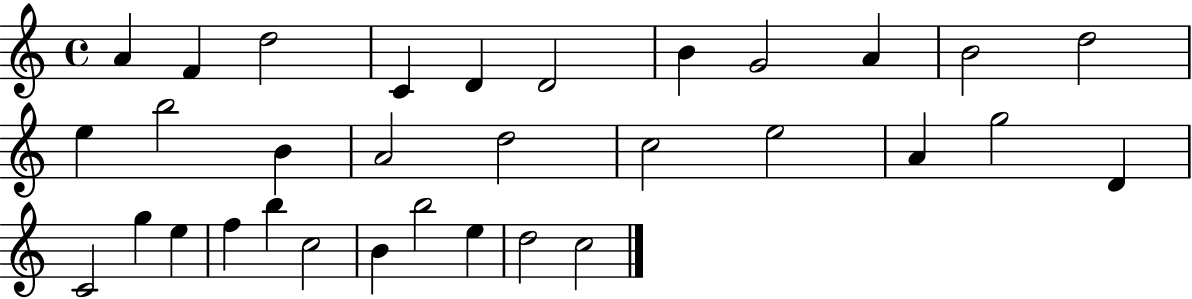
X:1
T:
M:C
L:1/8
K:C
A2 F2 d4 | C2 D2 D4 | B2 G4 A2 | B4 d4 |
e2 b4 B2 | A4 d4 | c4 e4 | A2 g4 D2 |
C4 g2 e2 | f2 b2 c4 | B2 b4 e2 | d4 c4 |]